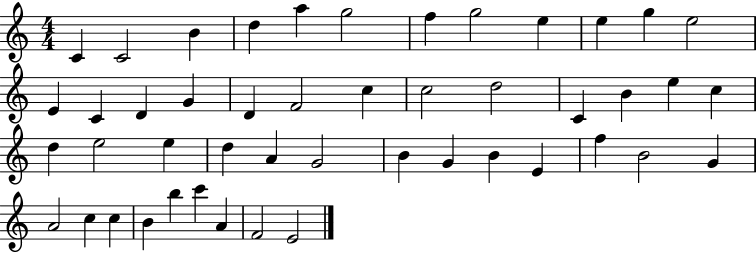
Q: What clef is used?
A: treble